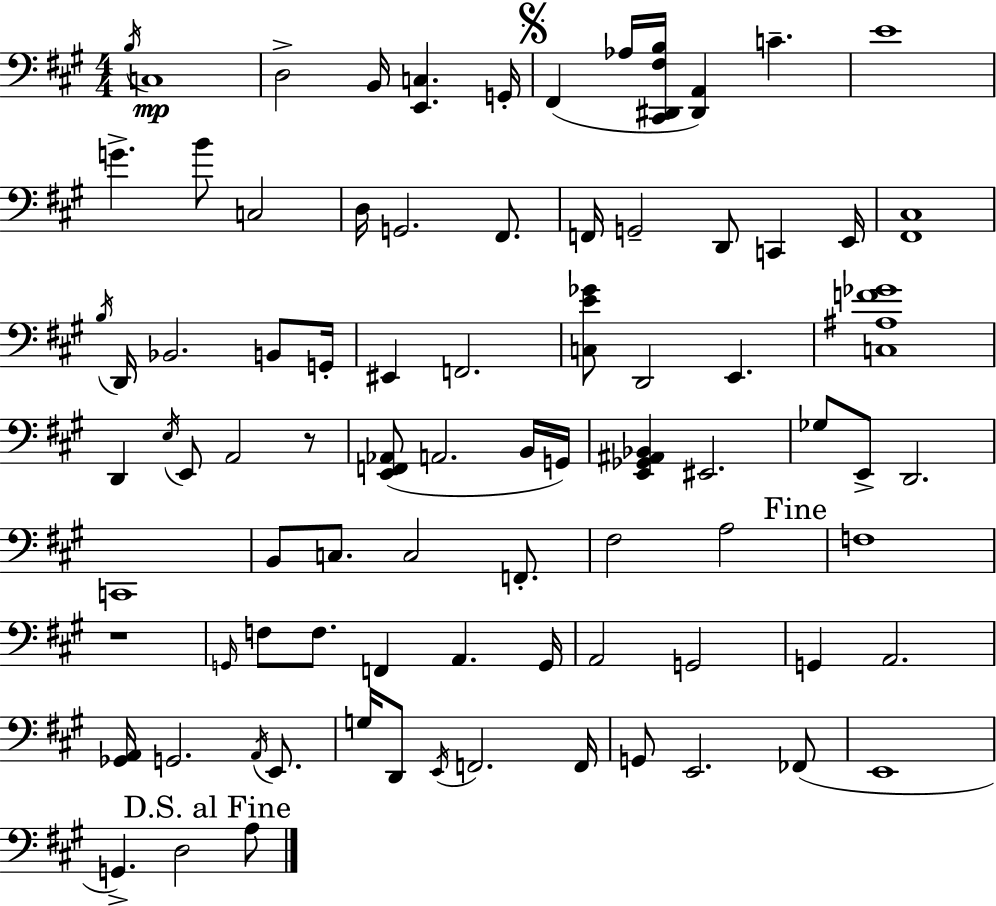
{
  \clef bass
  \numericTimeSignature
  \time 4/4
  \key a \major
  \acciaccatura { b16 }\mp c1 | d2-> b,16 <e, c>4. g,16-. | \mark \markup { \musicglyph "scripts.segno" } fis,4( aes16 <cis, dis, fis b>16 <dis, a,>4) c'4.-- | e'1 | \break g'4.-> b'8 c2 | d16 g,2. fis,8. | f,16 g,2-- d,8 c,4 e,16 | <fis, cis>1 | \break \acciaccatura { b16 } d,16 bes,2. b,8 g,16-. | eis,4 f,2. | <c e' ges'>8 d,2 e,4. | <c ais f' ges'>1 | \break d,4 \acciaccatura { e16 } e,8 a,2 r8 | <e, f, aes,>8( a,2. b,16 g,16) | <e, ges, ais, bes,>4 eis,2. | ges8 e,8-> d,2. | \break c,1 | b,8 c8. c2 f,8.-. | fis2 a2 | \once \override Score.RehearsalMark.break-visibility = #begin-of-line-invisible \once \override Score.RehearsalMark.self-alignment-X = #RIGHT \mark "Fine" f1 | \break r1 | \grace { g,16 } f8 f8. f,4 a,4. g,16 | a,2 g,2 | g,4 a,2. | \break <ges, a,>16 g,2. \acciaccatura { a,16 } e,8. | g16 d,8 \acciaccatura { e,16 } f,2. f,16 | g,8 e,2. fes,8( | e,1 | \break g,4.->) d2 a8 | \once \override Score.RehearsalMark.break-visibility = #begin-of-line-invisible \once \override Score.RehearsalMark.self-alignment-X = #RIGHT \mark "D.S. al Fine" \bar "|."
}